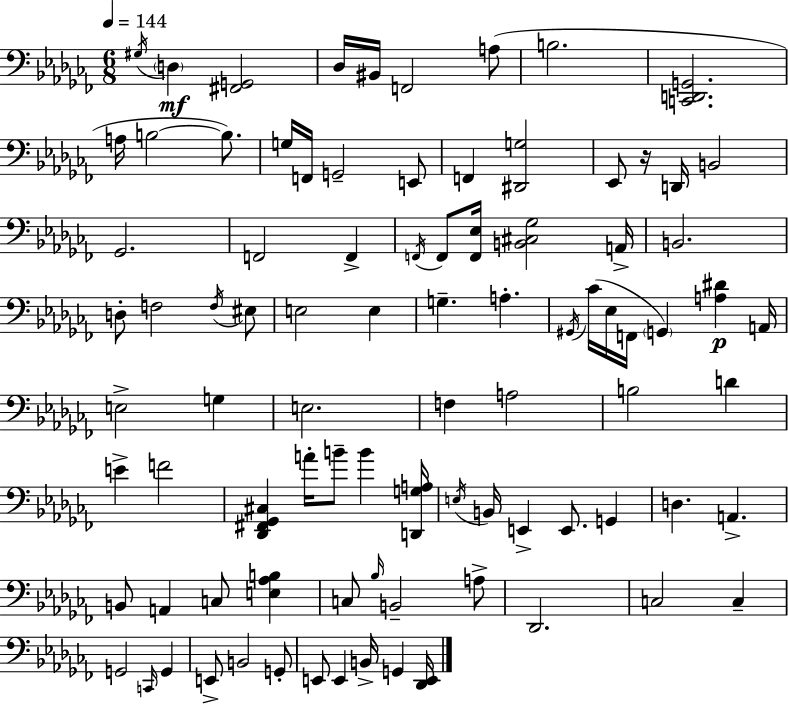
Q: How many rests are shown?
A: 1